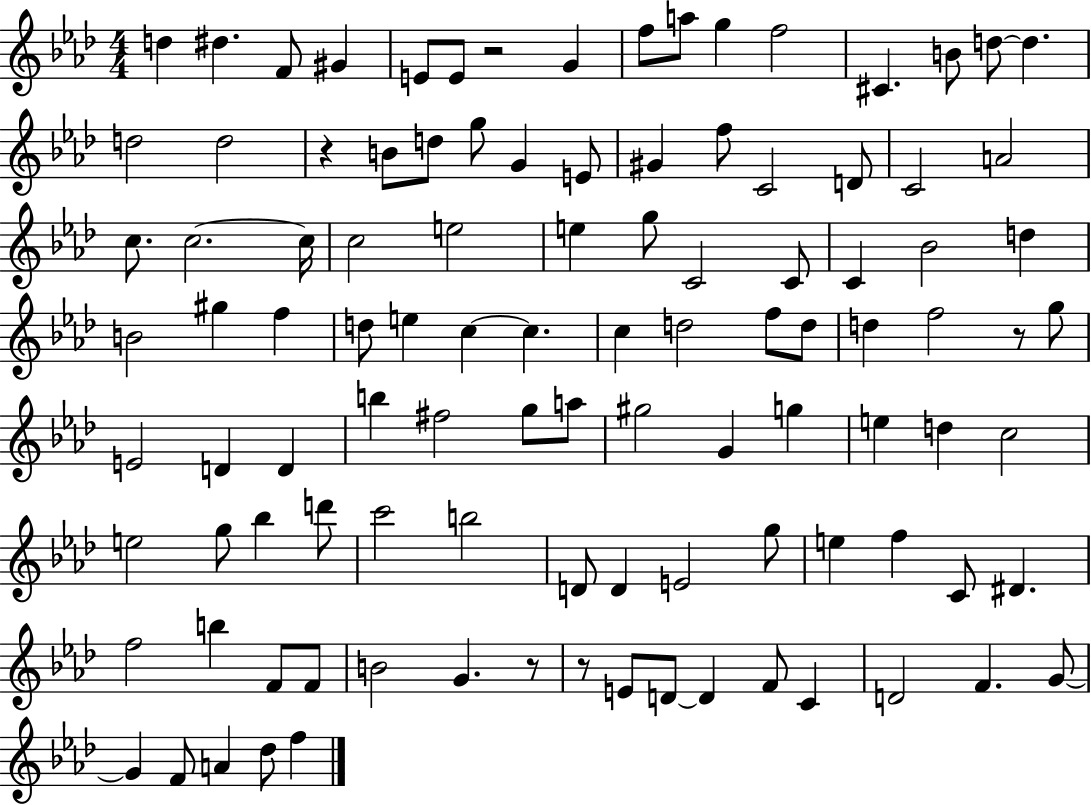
{
  \clef treble
  \numericTimeSignature
  \time 4/4
  \key aes \major
  d''4 dis''4. f'8 gis'4 | e'8 e'8 r2 g'4 | f''8 a''8 g''4 f''2 | cis'4. b'8 d''8~ d''4. | \break d''2 d''2 | r4 b'8 d''8 g''8 g'4 e'8 | gis'4 f''8 c'2 d'8 | c'2 a'2 | \break c''8. c''2.~ c''16 | c''2 e''2 | e''4 g''8 c'2 c'8 | c'4 bes'2 d''4 | \break b'2 gis''4 f''4 | d''8 e''4 c''4~ c''4. | c''4 d''2 f''8 d''8 | d''4 f''2 r8 g''8 | \break e'2 d'4 d'4 | b''4 fis''2 g''8 a''8 | gis''2 g'4 g''4 | e''4 d''4 c''2 | \break e''2 g''8 bes''4 d'''8 | c'''2 b''2 | d'8 d'4 e'2 g''8 | e''4 f''4 c'8 dis'4. | \break f''2 b''4 f'8 f'8 | b'2 g'4. r8 | r8 e'8 d'8~ d'4 f'8 c'4 | d'2 f'4. g'8~ | \break g'4 f'8 a'4 des''8 f''4 | \bar "|."
}